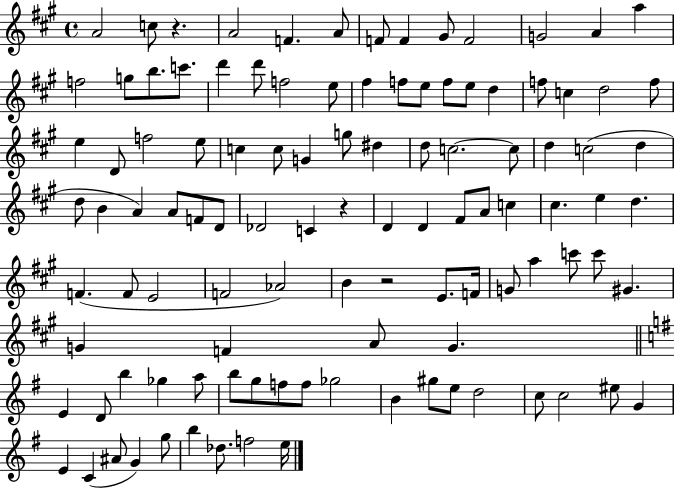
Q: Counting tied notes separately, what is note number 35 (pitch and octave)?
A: C5